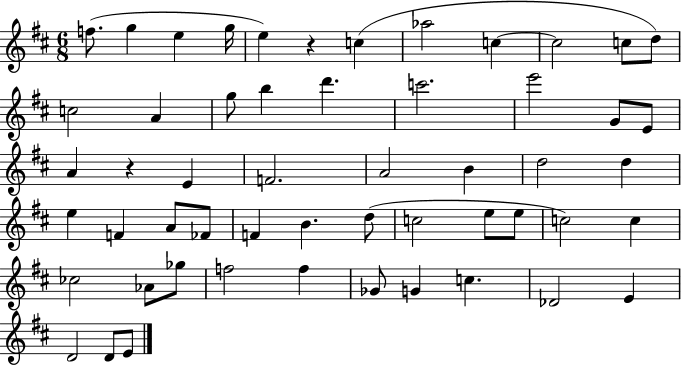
{
  \clef treble
  \numericTimeSignature
  \time 6/8
  \key d \major
  f''8.( g''4 e''4 g''16 | e''4) r4 c''4( | aes''2 c''4~ | c''2 c''8 d''8) | \break c''2 a'4 | g''8 b''4 d'''4. | c'''2. | e'''2 g'8 e'8 | \break a'4 r4 e'4 | f'2. | a'2 b'4 | d''2 d''4 | \break e''4 f'4 a'8 fes'8 | f'4 b'4. d''8( | c''2 e''8 e''8 | c''2) c''4 | \break ces''2 aes'8 ges''8 | f''2 f''4 | ges'8 g'4 c''4. | des'2 e'4 | \break d'2 d'8 e'8 | \bar "|."
}